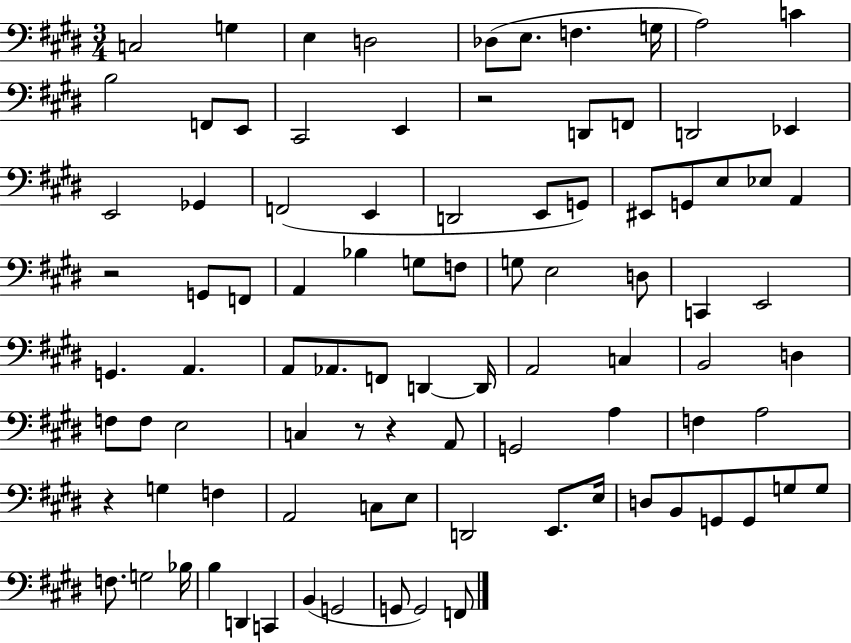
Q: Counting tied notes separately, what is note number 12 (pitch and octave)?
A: F2